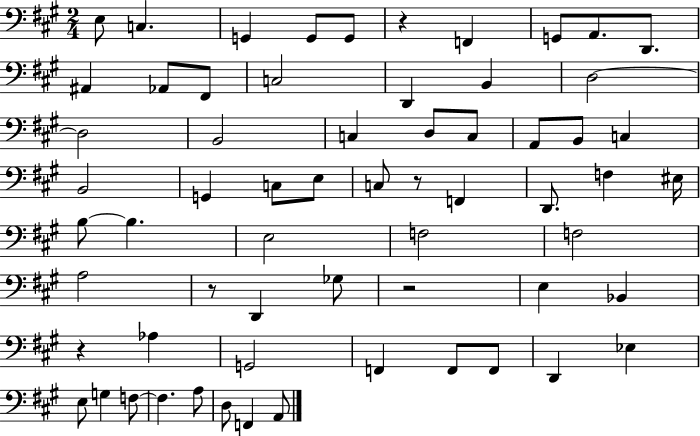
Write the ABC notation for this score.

X:1
T:
M:2/4
L:1/8
K:A clef=bass
E, =C,3 | =G,,2 =G,, =G,, | z2 =F,,2 | =G,, A,,3/2 D,,3/2 |
^A,,2 _A,, F,, | =C,4 | D,,2 B,,2 | D,4- |
D,4 | B,,4 | =C,2 D, =C, | A,, B,, =C,2 |
B,,4 | =G,,2 =C, E, | =C, z =F,,2 | D,,3/2 =F,2 ^E,/2 |
B,- B,3 | E,4 | =F,4 | =F,4 |
A,4 | z D,,2 _G, | z4 | E,2 _B,,2 |
z2 _A,2 | =G,,4 | =F,,2 =F,, =F,, | D,,2 _E,2 |
E, =G,2 =F,- | =F,3 A, | D, =F,,2 A,, |]